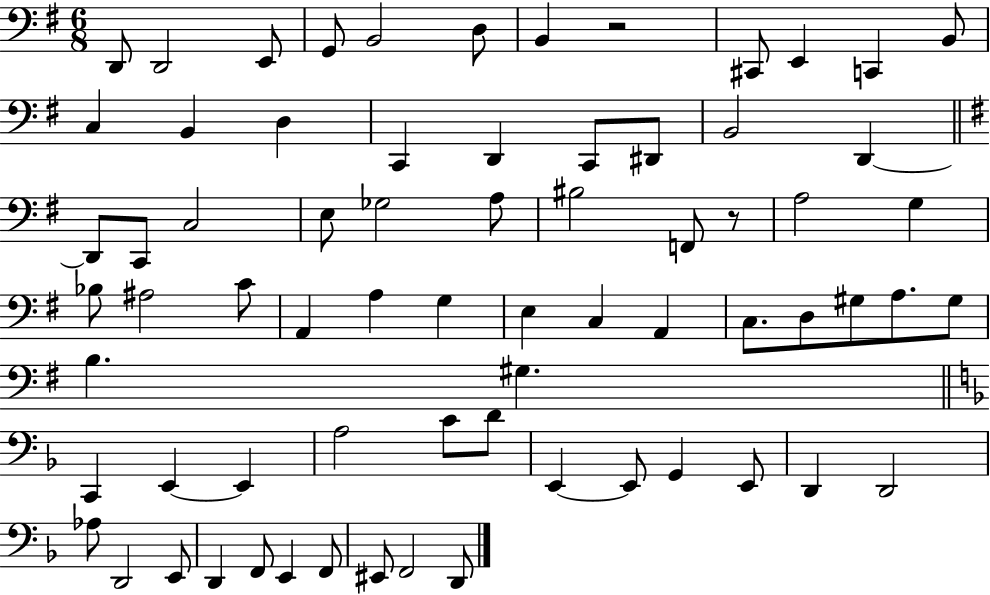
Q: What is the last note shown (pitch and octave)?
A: D2